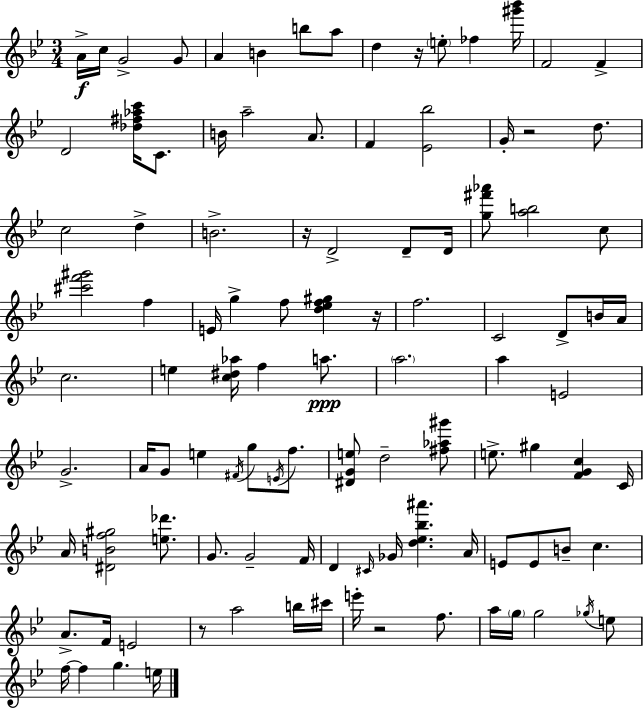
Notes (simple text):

A4/s C5/s G4/h G4/e A4/q B4/q B5/e A5/e D5/q R/s E5/e Fb5/q [G#6,Bb6]/s F4/h F4/q D4/h [Db5,F#5,Ab5,C6]/s C4/e. B4/s A5/h A4/e. F4/q [Eb4,Bb5]/h G4/s R/h D5/e. C5/h D5/q B4/h. R/s D4/h D4/e D4/s [G5,F#6,Ab6]/e [A5,B5]/h C5/e [C#6,F6,G#6]/h F5/q E4/s G5/q F5/e [D5,Eb5,F5,G#5]/q R/s F5/h. C4/h D4/e B4/s A4/s C5/h. E5/q [C5,D#5,Ab5]/s F5/q A5/e. A5/h. A5/q E4/h G4/h. A4/s G4/e E5/q {F#4/s} G5/e {E4/s} F5/e. [D#4,G4,E5]/e D5/h [F#5,Ab5,G#6]/e E5/e. G#5/q [F4,G4,C5]/q C4/s A4/s [D#4,B4,F5,G#5]/h [E5,Db6]/e. G4/e. G4/h F4/s D4/q {C#4/s} Gb4/s [D5,Eb5,Bb5,A#6]/q. A4/s E4/e E4/e B4/e C5/q. A4/e. F4/s E4/h R/e A5/h B5/s C#6/s E6/s R/h F5/e. A5/s G5/s G5/h {Gb5/s} E5/e F5/s F5/q G5/q. E5/s